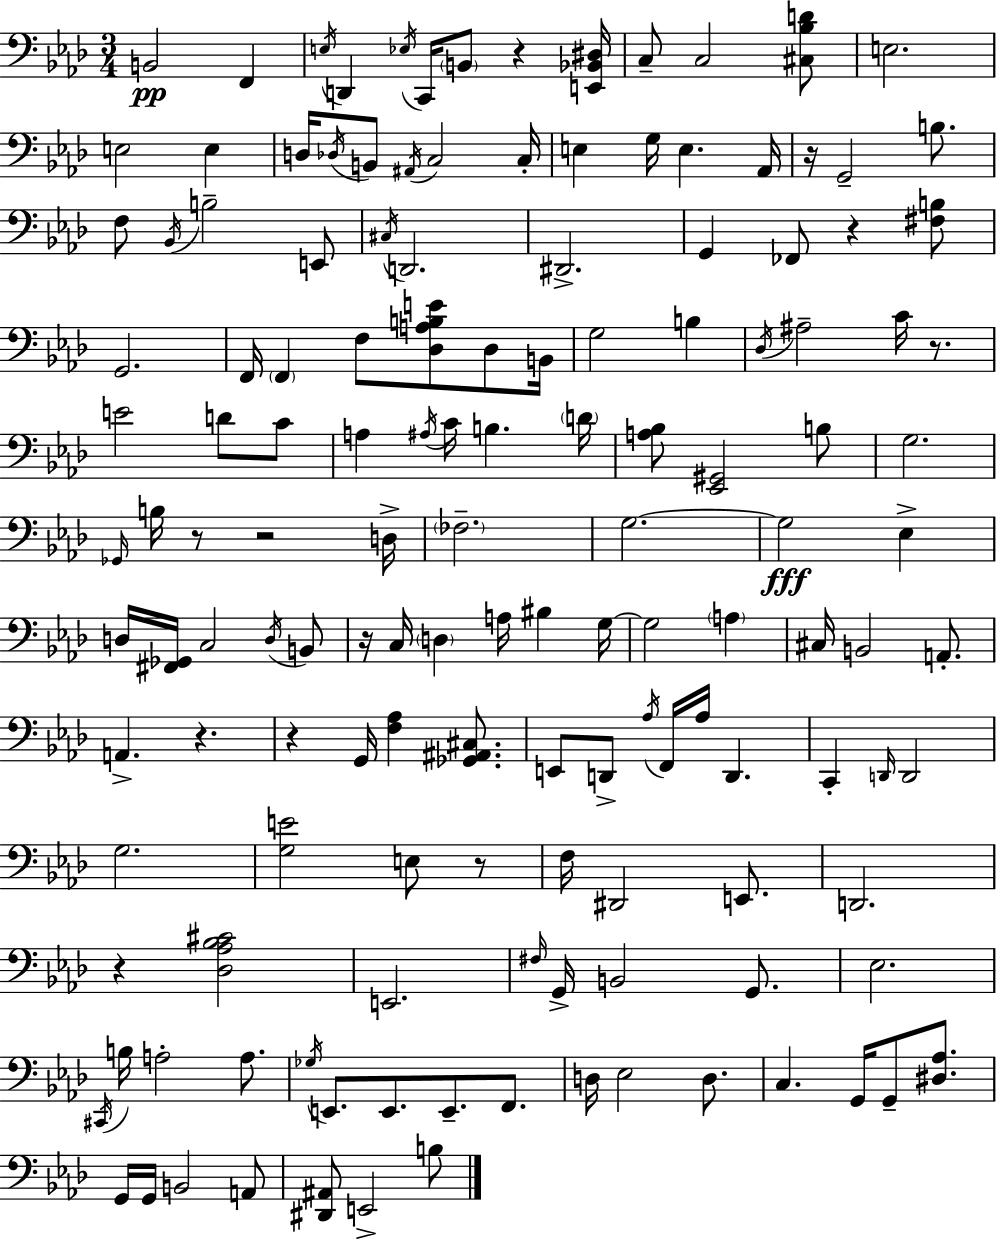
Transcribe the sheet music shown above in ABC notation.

X:1
T:
M:3/4
L:1/8
K:Ab clef=bass
!pp!=B,,4 F,,2 | {/=E,/2} =D,,2 {/_E,/2} C,,/2 =B,, z2 [=E,,_B,,^D,]/2 | !tenuto!C, C,4 [^C,B,=D] | =E,6 |
=E,4 =E,2 | =D,/2 {/_D,/2} =B,, {/^A,,/2} C,4 .C,/2 | =E,2 G,/2 =E,3 A,,/2 | z/2 !tenuto!G,,4 =B,3/2 |
F, {/B,,/2} !tenuto!=B,4 =E,, | {/^C,/2} =D,,6 | !accent!^D,,6 | G,,2 _F,, z2 [^F,=B,] |
G,,6 | F,,/2 F,,2 F, [D,=A,=B,=E] D, =B,,/2 | G,4 =B,2 | {/D,/2} !tenuto!^A,4 C/2 z3/2 |
=E4 =D C | =A,2 {/^A,/2} C/2 =B,3 =D/2 | [=A,B,] [E,,^G,,]4 =B, | G,6 |
{_G,,/2} =B,/2 z z4 !accent!=D,/2 | !tenuto!_F,6 | G,6- | !fff!G,4 !accent!E,2 |
=D,/2 [^F,,_G,,]/2 C,4 {/=D,/2} =B,, | z/2 C,/2 =D,2 =A,/2 ^B,2 G,/2- | G,4 =A,2 | ^C,/2 =B,,4 .=A,,3/2 |
!accent!=A,,3 z3 | z2 G,,/2 [F,A,]2 [_G,,^A,,^C,]3/2 | =E,, !accent!=D,, {/A,/2} F,,/2 A,/2 =D,,3 | .C,,2 {=D,,/2} =D,,4 |
G,6 | [G,=E]4 =E, z | F,/2 ^D,,4 =E,,3/2 | =D,,6 |
z2 [D,A,B,^C]4 | =E,,6 | {^F,/2} !accent!G,,/2 =B,,4 G,,3/2 | E,6 |
{/^C,,/2} =B,/2 .=A,4 =A,3/2 | {/_G,/2} =E,,3/2 =E,,3/2 !tenuto!=E,,3/2 F,,3/2 | =D,/2 E,4 =D,3/2 | C,3 G,,/2 !tenuto!G,, [^D,A,]3/2 |
G,,/2 G,,/2 =B,,4 =A,, | [^D,,^A,,] !accent!=E,,4 =B, |]